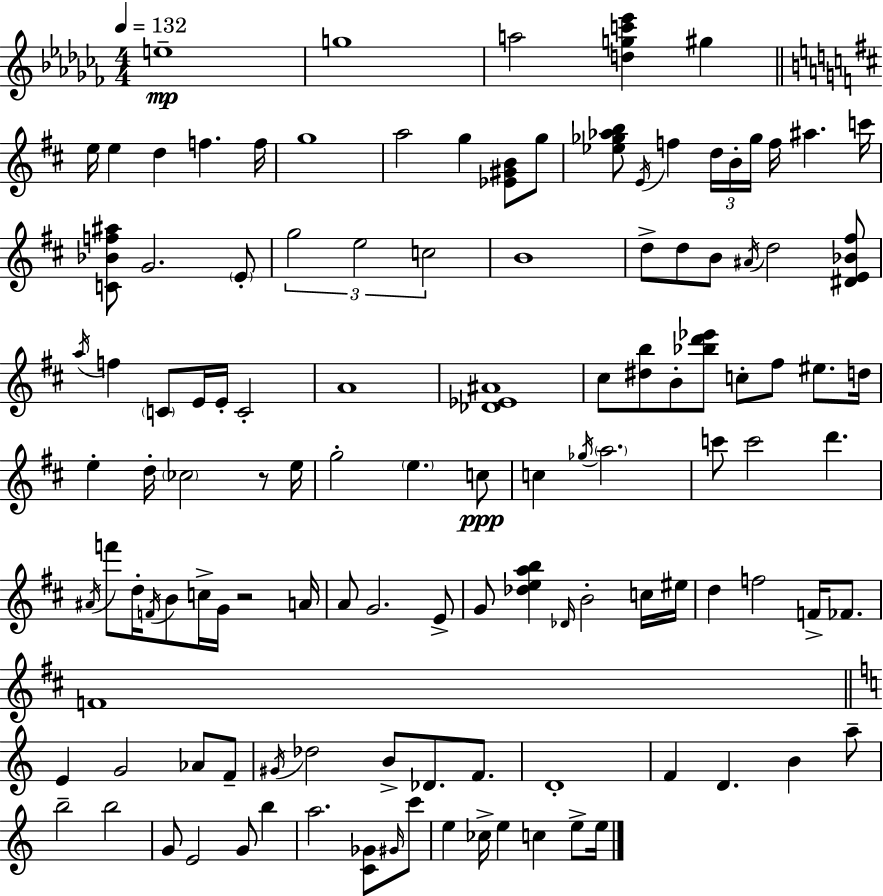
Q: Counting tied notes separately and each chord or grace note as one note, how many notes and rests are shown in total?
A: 120